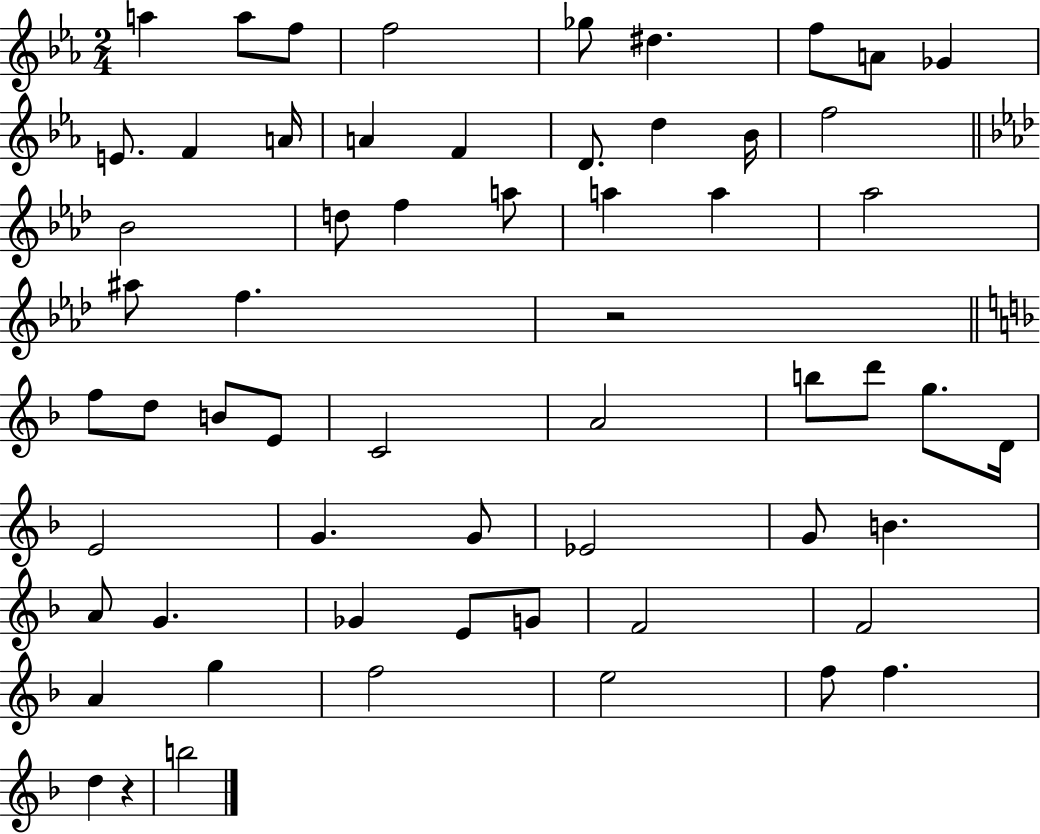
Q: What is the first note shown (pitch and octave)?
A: A5